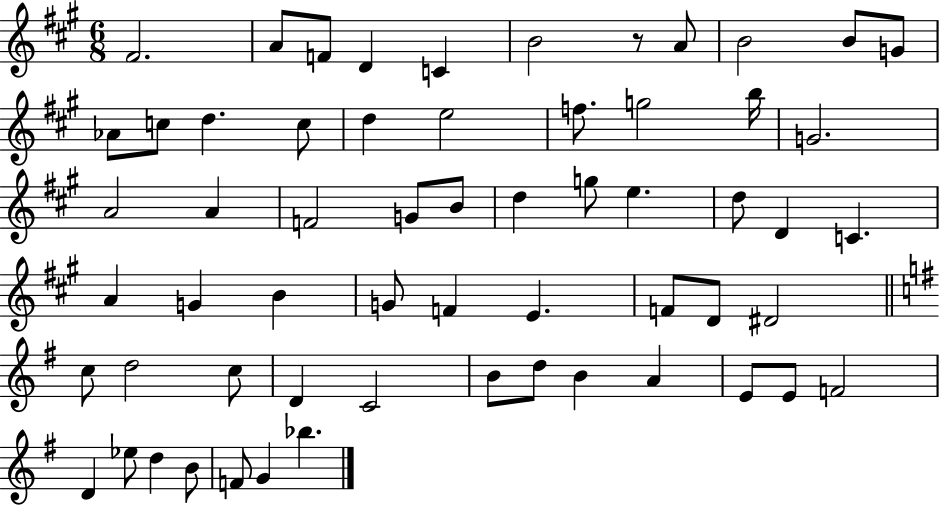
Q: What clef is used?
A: treble